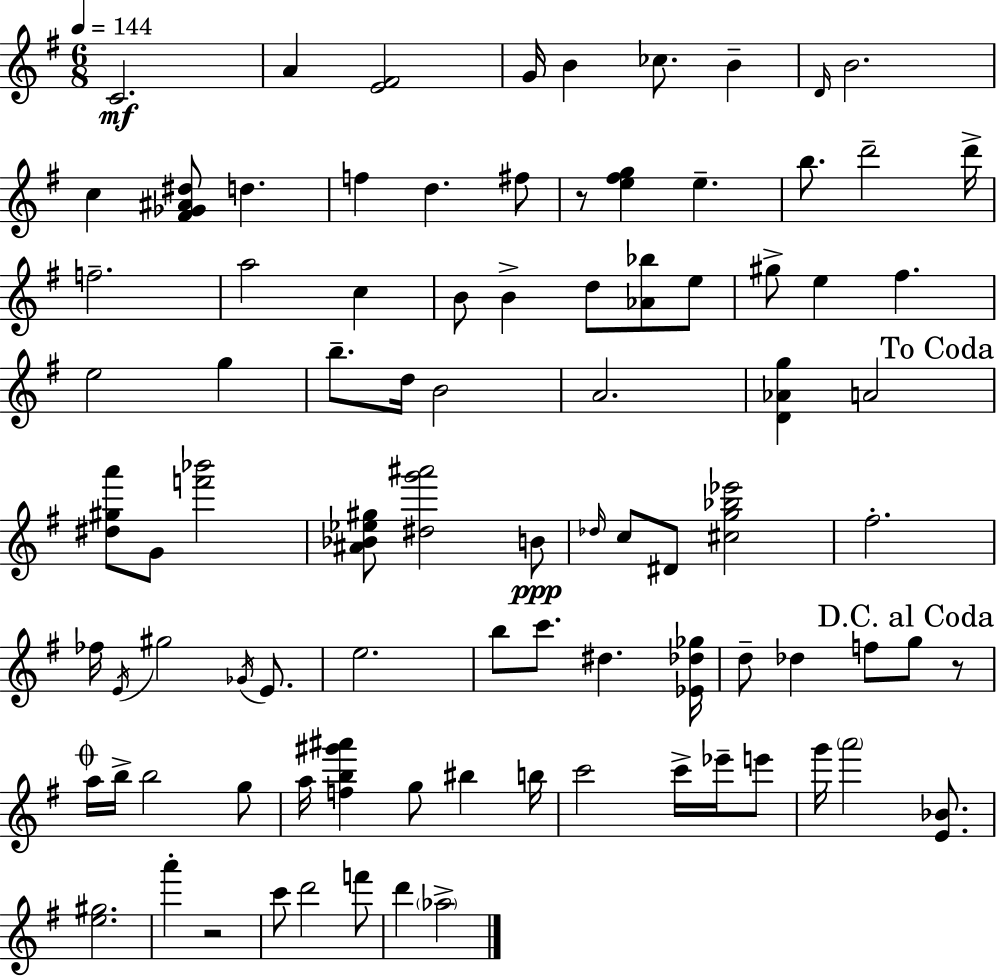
{
  \clef treble
  \numericTimeSignature
  \time 6/8
  \key g \major
  \tempo 4 = 144
  c'2.\mf | a'4 <e' fis'>2 | g'16 b'4 ces''8. b'4-- | \grace { d'16 } b'2. | \break c''4 <fis' ges' ais' dis''>8 d''4. | f''4 d''4. fis''8 | r8 <e'' fis'' g''>4 e''4.-- | b''8. d'''2-- d'''16-> | \break f''2.-- | a''2 c''4 | b'8 b'4-> d''8 <aes' bes''>8 e''8 | gis''8-> e''4 fis''4. | \break e''2 g''4 | b''8.-- d''16 b'2 | a'2. | <d' aes' g''>4 a'2 | \break \once \override Score.RehearsalMark.break-visibility = #begin-of-line-invisible \once \override Score.RehearsalMark.self-alignment-X = #RIGHT \mark "To Coda" <dis'' gis'' a'''>8 g'8 <f''' bes'''>2 | <ais' bes' ees'' gis''>8 <dis'' g''' ais'''>2 b'8\ppp | \grace { des''16 } c''8 dis'8 <cis'' g'' bes'' ees'''>2 | fis''2.-. | \break fes''16 \acciaccatura { e'16 } gis''2 \acciaccatura { ges'16 } e'8. | e''2. | b''8 c'''8. dis''4. <ees' des'' ges''>16 | d''8-- des''4 f''8 g''8 r8 | \break \once \override Score.RehearsalMark.break-visibility = #begin-of-line-invisible \once \override Score.RehearsalMark.self-alignment-X = #RIGHT \mark "D.C. al Coda" <>^\markup { \musicglyph "scripts.coda" } a''16 b''16-> b''2 g''8 | a''16 <f'' b'' gis''' ais'''>4 g''8 bis''4 b''16 | c'''2 c'''16-> ees'''16-- e'''8 | g'''16 \parenthesize a'''2 <e' bes'>8. | \break <e'' gis''>2. | a'''4-. r2 | c'''8 d'''2 f'''8 | d'''4 \parenthesize aes''2-> | \break \bar "|."
}